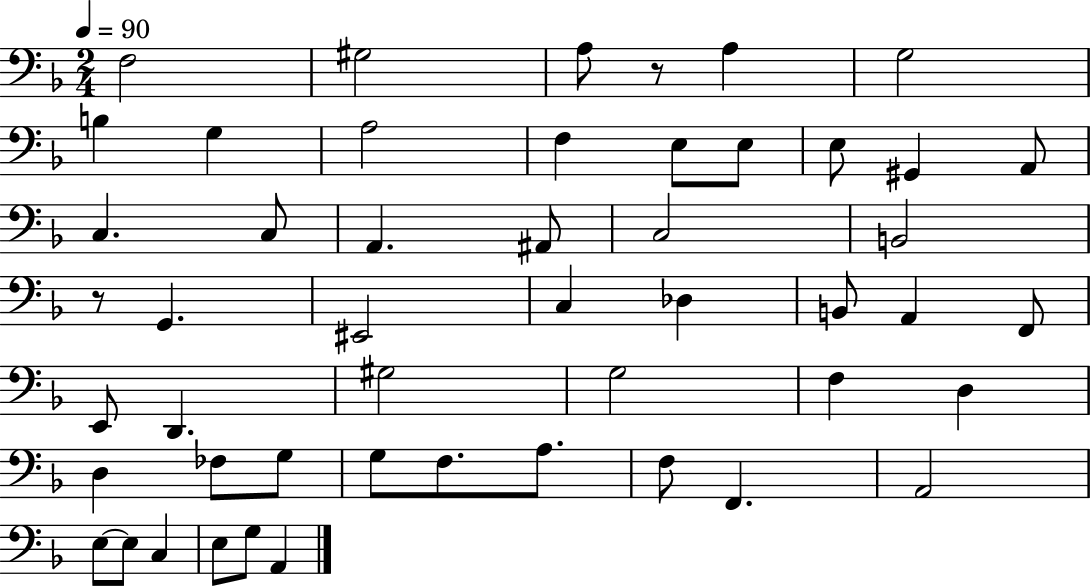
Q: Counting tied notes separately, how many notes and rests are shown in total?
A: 50